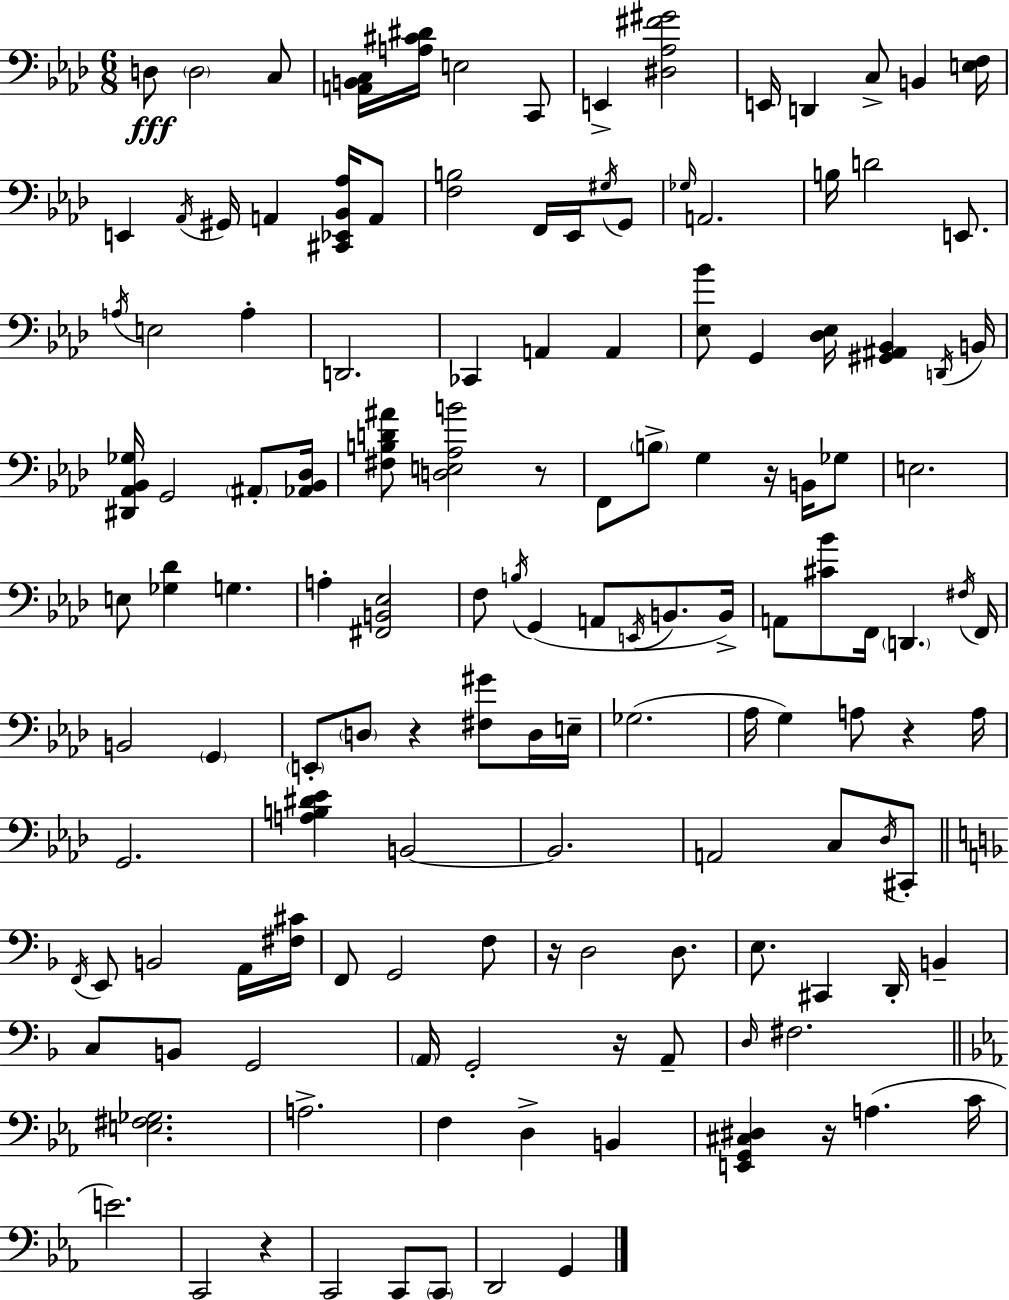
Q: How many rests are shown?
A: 8